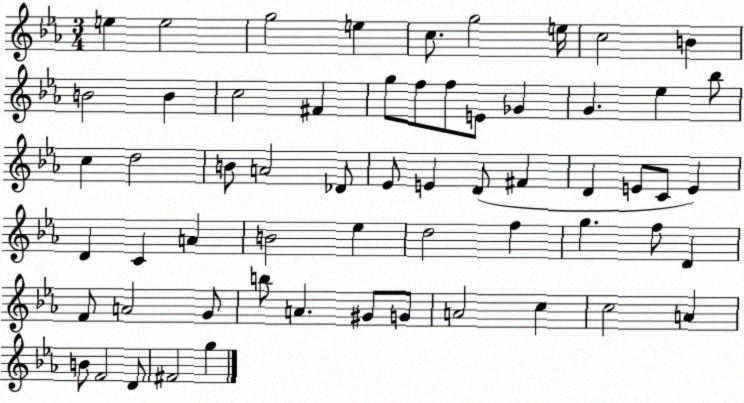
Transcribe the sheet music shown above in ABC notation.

X:1
T:
M:3/4
L:1/8
K:Eb
=e2 =e4 | g4 =e2 | c3/2 g4 =e/2 | c4 =B2 |
=B4 =B2 | c4 ^F2 | g f f =E _G2 | G3 e2 b |
c2 d4 | =B =A4 _D | E =E2 (D ^F2 | D2 =E C =E2) |
D2 C2 =A2 | =B4 e2 | d4 f2 | g3 f D2 |
F =A4 G | =b =A3 ^G =G | =A4 c2 | c4 =A2 |
=B F4 D | ^F4 g2 |]